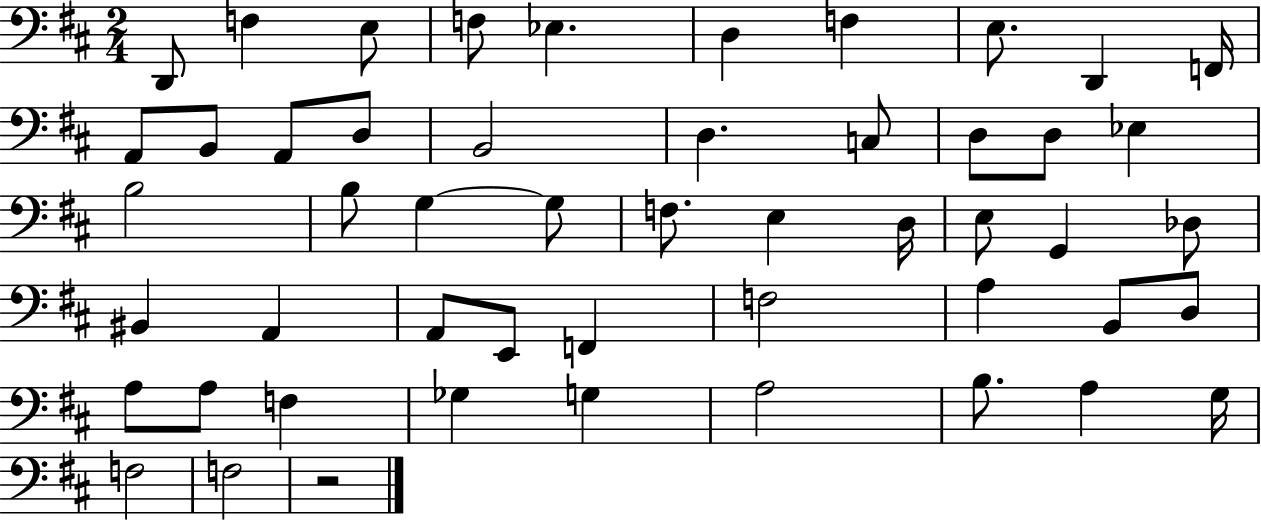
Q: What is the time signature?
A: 2/4